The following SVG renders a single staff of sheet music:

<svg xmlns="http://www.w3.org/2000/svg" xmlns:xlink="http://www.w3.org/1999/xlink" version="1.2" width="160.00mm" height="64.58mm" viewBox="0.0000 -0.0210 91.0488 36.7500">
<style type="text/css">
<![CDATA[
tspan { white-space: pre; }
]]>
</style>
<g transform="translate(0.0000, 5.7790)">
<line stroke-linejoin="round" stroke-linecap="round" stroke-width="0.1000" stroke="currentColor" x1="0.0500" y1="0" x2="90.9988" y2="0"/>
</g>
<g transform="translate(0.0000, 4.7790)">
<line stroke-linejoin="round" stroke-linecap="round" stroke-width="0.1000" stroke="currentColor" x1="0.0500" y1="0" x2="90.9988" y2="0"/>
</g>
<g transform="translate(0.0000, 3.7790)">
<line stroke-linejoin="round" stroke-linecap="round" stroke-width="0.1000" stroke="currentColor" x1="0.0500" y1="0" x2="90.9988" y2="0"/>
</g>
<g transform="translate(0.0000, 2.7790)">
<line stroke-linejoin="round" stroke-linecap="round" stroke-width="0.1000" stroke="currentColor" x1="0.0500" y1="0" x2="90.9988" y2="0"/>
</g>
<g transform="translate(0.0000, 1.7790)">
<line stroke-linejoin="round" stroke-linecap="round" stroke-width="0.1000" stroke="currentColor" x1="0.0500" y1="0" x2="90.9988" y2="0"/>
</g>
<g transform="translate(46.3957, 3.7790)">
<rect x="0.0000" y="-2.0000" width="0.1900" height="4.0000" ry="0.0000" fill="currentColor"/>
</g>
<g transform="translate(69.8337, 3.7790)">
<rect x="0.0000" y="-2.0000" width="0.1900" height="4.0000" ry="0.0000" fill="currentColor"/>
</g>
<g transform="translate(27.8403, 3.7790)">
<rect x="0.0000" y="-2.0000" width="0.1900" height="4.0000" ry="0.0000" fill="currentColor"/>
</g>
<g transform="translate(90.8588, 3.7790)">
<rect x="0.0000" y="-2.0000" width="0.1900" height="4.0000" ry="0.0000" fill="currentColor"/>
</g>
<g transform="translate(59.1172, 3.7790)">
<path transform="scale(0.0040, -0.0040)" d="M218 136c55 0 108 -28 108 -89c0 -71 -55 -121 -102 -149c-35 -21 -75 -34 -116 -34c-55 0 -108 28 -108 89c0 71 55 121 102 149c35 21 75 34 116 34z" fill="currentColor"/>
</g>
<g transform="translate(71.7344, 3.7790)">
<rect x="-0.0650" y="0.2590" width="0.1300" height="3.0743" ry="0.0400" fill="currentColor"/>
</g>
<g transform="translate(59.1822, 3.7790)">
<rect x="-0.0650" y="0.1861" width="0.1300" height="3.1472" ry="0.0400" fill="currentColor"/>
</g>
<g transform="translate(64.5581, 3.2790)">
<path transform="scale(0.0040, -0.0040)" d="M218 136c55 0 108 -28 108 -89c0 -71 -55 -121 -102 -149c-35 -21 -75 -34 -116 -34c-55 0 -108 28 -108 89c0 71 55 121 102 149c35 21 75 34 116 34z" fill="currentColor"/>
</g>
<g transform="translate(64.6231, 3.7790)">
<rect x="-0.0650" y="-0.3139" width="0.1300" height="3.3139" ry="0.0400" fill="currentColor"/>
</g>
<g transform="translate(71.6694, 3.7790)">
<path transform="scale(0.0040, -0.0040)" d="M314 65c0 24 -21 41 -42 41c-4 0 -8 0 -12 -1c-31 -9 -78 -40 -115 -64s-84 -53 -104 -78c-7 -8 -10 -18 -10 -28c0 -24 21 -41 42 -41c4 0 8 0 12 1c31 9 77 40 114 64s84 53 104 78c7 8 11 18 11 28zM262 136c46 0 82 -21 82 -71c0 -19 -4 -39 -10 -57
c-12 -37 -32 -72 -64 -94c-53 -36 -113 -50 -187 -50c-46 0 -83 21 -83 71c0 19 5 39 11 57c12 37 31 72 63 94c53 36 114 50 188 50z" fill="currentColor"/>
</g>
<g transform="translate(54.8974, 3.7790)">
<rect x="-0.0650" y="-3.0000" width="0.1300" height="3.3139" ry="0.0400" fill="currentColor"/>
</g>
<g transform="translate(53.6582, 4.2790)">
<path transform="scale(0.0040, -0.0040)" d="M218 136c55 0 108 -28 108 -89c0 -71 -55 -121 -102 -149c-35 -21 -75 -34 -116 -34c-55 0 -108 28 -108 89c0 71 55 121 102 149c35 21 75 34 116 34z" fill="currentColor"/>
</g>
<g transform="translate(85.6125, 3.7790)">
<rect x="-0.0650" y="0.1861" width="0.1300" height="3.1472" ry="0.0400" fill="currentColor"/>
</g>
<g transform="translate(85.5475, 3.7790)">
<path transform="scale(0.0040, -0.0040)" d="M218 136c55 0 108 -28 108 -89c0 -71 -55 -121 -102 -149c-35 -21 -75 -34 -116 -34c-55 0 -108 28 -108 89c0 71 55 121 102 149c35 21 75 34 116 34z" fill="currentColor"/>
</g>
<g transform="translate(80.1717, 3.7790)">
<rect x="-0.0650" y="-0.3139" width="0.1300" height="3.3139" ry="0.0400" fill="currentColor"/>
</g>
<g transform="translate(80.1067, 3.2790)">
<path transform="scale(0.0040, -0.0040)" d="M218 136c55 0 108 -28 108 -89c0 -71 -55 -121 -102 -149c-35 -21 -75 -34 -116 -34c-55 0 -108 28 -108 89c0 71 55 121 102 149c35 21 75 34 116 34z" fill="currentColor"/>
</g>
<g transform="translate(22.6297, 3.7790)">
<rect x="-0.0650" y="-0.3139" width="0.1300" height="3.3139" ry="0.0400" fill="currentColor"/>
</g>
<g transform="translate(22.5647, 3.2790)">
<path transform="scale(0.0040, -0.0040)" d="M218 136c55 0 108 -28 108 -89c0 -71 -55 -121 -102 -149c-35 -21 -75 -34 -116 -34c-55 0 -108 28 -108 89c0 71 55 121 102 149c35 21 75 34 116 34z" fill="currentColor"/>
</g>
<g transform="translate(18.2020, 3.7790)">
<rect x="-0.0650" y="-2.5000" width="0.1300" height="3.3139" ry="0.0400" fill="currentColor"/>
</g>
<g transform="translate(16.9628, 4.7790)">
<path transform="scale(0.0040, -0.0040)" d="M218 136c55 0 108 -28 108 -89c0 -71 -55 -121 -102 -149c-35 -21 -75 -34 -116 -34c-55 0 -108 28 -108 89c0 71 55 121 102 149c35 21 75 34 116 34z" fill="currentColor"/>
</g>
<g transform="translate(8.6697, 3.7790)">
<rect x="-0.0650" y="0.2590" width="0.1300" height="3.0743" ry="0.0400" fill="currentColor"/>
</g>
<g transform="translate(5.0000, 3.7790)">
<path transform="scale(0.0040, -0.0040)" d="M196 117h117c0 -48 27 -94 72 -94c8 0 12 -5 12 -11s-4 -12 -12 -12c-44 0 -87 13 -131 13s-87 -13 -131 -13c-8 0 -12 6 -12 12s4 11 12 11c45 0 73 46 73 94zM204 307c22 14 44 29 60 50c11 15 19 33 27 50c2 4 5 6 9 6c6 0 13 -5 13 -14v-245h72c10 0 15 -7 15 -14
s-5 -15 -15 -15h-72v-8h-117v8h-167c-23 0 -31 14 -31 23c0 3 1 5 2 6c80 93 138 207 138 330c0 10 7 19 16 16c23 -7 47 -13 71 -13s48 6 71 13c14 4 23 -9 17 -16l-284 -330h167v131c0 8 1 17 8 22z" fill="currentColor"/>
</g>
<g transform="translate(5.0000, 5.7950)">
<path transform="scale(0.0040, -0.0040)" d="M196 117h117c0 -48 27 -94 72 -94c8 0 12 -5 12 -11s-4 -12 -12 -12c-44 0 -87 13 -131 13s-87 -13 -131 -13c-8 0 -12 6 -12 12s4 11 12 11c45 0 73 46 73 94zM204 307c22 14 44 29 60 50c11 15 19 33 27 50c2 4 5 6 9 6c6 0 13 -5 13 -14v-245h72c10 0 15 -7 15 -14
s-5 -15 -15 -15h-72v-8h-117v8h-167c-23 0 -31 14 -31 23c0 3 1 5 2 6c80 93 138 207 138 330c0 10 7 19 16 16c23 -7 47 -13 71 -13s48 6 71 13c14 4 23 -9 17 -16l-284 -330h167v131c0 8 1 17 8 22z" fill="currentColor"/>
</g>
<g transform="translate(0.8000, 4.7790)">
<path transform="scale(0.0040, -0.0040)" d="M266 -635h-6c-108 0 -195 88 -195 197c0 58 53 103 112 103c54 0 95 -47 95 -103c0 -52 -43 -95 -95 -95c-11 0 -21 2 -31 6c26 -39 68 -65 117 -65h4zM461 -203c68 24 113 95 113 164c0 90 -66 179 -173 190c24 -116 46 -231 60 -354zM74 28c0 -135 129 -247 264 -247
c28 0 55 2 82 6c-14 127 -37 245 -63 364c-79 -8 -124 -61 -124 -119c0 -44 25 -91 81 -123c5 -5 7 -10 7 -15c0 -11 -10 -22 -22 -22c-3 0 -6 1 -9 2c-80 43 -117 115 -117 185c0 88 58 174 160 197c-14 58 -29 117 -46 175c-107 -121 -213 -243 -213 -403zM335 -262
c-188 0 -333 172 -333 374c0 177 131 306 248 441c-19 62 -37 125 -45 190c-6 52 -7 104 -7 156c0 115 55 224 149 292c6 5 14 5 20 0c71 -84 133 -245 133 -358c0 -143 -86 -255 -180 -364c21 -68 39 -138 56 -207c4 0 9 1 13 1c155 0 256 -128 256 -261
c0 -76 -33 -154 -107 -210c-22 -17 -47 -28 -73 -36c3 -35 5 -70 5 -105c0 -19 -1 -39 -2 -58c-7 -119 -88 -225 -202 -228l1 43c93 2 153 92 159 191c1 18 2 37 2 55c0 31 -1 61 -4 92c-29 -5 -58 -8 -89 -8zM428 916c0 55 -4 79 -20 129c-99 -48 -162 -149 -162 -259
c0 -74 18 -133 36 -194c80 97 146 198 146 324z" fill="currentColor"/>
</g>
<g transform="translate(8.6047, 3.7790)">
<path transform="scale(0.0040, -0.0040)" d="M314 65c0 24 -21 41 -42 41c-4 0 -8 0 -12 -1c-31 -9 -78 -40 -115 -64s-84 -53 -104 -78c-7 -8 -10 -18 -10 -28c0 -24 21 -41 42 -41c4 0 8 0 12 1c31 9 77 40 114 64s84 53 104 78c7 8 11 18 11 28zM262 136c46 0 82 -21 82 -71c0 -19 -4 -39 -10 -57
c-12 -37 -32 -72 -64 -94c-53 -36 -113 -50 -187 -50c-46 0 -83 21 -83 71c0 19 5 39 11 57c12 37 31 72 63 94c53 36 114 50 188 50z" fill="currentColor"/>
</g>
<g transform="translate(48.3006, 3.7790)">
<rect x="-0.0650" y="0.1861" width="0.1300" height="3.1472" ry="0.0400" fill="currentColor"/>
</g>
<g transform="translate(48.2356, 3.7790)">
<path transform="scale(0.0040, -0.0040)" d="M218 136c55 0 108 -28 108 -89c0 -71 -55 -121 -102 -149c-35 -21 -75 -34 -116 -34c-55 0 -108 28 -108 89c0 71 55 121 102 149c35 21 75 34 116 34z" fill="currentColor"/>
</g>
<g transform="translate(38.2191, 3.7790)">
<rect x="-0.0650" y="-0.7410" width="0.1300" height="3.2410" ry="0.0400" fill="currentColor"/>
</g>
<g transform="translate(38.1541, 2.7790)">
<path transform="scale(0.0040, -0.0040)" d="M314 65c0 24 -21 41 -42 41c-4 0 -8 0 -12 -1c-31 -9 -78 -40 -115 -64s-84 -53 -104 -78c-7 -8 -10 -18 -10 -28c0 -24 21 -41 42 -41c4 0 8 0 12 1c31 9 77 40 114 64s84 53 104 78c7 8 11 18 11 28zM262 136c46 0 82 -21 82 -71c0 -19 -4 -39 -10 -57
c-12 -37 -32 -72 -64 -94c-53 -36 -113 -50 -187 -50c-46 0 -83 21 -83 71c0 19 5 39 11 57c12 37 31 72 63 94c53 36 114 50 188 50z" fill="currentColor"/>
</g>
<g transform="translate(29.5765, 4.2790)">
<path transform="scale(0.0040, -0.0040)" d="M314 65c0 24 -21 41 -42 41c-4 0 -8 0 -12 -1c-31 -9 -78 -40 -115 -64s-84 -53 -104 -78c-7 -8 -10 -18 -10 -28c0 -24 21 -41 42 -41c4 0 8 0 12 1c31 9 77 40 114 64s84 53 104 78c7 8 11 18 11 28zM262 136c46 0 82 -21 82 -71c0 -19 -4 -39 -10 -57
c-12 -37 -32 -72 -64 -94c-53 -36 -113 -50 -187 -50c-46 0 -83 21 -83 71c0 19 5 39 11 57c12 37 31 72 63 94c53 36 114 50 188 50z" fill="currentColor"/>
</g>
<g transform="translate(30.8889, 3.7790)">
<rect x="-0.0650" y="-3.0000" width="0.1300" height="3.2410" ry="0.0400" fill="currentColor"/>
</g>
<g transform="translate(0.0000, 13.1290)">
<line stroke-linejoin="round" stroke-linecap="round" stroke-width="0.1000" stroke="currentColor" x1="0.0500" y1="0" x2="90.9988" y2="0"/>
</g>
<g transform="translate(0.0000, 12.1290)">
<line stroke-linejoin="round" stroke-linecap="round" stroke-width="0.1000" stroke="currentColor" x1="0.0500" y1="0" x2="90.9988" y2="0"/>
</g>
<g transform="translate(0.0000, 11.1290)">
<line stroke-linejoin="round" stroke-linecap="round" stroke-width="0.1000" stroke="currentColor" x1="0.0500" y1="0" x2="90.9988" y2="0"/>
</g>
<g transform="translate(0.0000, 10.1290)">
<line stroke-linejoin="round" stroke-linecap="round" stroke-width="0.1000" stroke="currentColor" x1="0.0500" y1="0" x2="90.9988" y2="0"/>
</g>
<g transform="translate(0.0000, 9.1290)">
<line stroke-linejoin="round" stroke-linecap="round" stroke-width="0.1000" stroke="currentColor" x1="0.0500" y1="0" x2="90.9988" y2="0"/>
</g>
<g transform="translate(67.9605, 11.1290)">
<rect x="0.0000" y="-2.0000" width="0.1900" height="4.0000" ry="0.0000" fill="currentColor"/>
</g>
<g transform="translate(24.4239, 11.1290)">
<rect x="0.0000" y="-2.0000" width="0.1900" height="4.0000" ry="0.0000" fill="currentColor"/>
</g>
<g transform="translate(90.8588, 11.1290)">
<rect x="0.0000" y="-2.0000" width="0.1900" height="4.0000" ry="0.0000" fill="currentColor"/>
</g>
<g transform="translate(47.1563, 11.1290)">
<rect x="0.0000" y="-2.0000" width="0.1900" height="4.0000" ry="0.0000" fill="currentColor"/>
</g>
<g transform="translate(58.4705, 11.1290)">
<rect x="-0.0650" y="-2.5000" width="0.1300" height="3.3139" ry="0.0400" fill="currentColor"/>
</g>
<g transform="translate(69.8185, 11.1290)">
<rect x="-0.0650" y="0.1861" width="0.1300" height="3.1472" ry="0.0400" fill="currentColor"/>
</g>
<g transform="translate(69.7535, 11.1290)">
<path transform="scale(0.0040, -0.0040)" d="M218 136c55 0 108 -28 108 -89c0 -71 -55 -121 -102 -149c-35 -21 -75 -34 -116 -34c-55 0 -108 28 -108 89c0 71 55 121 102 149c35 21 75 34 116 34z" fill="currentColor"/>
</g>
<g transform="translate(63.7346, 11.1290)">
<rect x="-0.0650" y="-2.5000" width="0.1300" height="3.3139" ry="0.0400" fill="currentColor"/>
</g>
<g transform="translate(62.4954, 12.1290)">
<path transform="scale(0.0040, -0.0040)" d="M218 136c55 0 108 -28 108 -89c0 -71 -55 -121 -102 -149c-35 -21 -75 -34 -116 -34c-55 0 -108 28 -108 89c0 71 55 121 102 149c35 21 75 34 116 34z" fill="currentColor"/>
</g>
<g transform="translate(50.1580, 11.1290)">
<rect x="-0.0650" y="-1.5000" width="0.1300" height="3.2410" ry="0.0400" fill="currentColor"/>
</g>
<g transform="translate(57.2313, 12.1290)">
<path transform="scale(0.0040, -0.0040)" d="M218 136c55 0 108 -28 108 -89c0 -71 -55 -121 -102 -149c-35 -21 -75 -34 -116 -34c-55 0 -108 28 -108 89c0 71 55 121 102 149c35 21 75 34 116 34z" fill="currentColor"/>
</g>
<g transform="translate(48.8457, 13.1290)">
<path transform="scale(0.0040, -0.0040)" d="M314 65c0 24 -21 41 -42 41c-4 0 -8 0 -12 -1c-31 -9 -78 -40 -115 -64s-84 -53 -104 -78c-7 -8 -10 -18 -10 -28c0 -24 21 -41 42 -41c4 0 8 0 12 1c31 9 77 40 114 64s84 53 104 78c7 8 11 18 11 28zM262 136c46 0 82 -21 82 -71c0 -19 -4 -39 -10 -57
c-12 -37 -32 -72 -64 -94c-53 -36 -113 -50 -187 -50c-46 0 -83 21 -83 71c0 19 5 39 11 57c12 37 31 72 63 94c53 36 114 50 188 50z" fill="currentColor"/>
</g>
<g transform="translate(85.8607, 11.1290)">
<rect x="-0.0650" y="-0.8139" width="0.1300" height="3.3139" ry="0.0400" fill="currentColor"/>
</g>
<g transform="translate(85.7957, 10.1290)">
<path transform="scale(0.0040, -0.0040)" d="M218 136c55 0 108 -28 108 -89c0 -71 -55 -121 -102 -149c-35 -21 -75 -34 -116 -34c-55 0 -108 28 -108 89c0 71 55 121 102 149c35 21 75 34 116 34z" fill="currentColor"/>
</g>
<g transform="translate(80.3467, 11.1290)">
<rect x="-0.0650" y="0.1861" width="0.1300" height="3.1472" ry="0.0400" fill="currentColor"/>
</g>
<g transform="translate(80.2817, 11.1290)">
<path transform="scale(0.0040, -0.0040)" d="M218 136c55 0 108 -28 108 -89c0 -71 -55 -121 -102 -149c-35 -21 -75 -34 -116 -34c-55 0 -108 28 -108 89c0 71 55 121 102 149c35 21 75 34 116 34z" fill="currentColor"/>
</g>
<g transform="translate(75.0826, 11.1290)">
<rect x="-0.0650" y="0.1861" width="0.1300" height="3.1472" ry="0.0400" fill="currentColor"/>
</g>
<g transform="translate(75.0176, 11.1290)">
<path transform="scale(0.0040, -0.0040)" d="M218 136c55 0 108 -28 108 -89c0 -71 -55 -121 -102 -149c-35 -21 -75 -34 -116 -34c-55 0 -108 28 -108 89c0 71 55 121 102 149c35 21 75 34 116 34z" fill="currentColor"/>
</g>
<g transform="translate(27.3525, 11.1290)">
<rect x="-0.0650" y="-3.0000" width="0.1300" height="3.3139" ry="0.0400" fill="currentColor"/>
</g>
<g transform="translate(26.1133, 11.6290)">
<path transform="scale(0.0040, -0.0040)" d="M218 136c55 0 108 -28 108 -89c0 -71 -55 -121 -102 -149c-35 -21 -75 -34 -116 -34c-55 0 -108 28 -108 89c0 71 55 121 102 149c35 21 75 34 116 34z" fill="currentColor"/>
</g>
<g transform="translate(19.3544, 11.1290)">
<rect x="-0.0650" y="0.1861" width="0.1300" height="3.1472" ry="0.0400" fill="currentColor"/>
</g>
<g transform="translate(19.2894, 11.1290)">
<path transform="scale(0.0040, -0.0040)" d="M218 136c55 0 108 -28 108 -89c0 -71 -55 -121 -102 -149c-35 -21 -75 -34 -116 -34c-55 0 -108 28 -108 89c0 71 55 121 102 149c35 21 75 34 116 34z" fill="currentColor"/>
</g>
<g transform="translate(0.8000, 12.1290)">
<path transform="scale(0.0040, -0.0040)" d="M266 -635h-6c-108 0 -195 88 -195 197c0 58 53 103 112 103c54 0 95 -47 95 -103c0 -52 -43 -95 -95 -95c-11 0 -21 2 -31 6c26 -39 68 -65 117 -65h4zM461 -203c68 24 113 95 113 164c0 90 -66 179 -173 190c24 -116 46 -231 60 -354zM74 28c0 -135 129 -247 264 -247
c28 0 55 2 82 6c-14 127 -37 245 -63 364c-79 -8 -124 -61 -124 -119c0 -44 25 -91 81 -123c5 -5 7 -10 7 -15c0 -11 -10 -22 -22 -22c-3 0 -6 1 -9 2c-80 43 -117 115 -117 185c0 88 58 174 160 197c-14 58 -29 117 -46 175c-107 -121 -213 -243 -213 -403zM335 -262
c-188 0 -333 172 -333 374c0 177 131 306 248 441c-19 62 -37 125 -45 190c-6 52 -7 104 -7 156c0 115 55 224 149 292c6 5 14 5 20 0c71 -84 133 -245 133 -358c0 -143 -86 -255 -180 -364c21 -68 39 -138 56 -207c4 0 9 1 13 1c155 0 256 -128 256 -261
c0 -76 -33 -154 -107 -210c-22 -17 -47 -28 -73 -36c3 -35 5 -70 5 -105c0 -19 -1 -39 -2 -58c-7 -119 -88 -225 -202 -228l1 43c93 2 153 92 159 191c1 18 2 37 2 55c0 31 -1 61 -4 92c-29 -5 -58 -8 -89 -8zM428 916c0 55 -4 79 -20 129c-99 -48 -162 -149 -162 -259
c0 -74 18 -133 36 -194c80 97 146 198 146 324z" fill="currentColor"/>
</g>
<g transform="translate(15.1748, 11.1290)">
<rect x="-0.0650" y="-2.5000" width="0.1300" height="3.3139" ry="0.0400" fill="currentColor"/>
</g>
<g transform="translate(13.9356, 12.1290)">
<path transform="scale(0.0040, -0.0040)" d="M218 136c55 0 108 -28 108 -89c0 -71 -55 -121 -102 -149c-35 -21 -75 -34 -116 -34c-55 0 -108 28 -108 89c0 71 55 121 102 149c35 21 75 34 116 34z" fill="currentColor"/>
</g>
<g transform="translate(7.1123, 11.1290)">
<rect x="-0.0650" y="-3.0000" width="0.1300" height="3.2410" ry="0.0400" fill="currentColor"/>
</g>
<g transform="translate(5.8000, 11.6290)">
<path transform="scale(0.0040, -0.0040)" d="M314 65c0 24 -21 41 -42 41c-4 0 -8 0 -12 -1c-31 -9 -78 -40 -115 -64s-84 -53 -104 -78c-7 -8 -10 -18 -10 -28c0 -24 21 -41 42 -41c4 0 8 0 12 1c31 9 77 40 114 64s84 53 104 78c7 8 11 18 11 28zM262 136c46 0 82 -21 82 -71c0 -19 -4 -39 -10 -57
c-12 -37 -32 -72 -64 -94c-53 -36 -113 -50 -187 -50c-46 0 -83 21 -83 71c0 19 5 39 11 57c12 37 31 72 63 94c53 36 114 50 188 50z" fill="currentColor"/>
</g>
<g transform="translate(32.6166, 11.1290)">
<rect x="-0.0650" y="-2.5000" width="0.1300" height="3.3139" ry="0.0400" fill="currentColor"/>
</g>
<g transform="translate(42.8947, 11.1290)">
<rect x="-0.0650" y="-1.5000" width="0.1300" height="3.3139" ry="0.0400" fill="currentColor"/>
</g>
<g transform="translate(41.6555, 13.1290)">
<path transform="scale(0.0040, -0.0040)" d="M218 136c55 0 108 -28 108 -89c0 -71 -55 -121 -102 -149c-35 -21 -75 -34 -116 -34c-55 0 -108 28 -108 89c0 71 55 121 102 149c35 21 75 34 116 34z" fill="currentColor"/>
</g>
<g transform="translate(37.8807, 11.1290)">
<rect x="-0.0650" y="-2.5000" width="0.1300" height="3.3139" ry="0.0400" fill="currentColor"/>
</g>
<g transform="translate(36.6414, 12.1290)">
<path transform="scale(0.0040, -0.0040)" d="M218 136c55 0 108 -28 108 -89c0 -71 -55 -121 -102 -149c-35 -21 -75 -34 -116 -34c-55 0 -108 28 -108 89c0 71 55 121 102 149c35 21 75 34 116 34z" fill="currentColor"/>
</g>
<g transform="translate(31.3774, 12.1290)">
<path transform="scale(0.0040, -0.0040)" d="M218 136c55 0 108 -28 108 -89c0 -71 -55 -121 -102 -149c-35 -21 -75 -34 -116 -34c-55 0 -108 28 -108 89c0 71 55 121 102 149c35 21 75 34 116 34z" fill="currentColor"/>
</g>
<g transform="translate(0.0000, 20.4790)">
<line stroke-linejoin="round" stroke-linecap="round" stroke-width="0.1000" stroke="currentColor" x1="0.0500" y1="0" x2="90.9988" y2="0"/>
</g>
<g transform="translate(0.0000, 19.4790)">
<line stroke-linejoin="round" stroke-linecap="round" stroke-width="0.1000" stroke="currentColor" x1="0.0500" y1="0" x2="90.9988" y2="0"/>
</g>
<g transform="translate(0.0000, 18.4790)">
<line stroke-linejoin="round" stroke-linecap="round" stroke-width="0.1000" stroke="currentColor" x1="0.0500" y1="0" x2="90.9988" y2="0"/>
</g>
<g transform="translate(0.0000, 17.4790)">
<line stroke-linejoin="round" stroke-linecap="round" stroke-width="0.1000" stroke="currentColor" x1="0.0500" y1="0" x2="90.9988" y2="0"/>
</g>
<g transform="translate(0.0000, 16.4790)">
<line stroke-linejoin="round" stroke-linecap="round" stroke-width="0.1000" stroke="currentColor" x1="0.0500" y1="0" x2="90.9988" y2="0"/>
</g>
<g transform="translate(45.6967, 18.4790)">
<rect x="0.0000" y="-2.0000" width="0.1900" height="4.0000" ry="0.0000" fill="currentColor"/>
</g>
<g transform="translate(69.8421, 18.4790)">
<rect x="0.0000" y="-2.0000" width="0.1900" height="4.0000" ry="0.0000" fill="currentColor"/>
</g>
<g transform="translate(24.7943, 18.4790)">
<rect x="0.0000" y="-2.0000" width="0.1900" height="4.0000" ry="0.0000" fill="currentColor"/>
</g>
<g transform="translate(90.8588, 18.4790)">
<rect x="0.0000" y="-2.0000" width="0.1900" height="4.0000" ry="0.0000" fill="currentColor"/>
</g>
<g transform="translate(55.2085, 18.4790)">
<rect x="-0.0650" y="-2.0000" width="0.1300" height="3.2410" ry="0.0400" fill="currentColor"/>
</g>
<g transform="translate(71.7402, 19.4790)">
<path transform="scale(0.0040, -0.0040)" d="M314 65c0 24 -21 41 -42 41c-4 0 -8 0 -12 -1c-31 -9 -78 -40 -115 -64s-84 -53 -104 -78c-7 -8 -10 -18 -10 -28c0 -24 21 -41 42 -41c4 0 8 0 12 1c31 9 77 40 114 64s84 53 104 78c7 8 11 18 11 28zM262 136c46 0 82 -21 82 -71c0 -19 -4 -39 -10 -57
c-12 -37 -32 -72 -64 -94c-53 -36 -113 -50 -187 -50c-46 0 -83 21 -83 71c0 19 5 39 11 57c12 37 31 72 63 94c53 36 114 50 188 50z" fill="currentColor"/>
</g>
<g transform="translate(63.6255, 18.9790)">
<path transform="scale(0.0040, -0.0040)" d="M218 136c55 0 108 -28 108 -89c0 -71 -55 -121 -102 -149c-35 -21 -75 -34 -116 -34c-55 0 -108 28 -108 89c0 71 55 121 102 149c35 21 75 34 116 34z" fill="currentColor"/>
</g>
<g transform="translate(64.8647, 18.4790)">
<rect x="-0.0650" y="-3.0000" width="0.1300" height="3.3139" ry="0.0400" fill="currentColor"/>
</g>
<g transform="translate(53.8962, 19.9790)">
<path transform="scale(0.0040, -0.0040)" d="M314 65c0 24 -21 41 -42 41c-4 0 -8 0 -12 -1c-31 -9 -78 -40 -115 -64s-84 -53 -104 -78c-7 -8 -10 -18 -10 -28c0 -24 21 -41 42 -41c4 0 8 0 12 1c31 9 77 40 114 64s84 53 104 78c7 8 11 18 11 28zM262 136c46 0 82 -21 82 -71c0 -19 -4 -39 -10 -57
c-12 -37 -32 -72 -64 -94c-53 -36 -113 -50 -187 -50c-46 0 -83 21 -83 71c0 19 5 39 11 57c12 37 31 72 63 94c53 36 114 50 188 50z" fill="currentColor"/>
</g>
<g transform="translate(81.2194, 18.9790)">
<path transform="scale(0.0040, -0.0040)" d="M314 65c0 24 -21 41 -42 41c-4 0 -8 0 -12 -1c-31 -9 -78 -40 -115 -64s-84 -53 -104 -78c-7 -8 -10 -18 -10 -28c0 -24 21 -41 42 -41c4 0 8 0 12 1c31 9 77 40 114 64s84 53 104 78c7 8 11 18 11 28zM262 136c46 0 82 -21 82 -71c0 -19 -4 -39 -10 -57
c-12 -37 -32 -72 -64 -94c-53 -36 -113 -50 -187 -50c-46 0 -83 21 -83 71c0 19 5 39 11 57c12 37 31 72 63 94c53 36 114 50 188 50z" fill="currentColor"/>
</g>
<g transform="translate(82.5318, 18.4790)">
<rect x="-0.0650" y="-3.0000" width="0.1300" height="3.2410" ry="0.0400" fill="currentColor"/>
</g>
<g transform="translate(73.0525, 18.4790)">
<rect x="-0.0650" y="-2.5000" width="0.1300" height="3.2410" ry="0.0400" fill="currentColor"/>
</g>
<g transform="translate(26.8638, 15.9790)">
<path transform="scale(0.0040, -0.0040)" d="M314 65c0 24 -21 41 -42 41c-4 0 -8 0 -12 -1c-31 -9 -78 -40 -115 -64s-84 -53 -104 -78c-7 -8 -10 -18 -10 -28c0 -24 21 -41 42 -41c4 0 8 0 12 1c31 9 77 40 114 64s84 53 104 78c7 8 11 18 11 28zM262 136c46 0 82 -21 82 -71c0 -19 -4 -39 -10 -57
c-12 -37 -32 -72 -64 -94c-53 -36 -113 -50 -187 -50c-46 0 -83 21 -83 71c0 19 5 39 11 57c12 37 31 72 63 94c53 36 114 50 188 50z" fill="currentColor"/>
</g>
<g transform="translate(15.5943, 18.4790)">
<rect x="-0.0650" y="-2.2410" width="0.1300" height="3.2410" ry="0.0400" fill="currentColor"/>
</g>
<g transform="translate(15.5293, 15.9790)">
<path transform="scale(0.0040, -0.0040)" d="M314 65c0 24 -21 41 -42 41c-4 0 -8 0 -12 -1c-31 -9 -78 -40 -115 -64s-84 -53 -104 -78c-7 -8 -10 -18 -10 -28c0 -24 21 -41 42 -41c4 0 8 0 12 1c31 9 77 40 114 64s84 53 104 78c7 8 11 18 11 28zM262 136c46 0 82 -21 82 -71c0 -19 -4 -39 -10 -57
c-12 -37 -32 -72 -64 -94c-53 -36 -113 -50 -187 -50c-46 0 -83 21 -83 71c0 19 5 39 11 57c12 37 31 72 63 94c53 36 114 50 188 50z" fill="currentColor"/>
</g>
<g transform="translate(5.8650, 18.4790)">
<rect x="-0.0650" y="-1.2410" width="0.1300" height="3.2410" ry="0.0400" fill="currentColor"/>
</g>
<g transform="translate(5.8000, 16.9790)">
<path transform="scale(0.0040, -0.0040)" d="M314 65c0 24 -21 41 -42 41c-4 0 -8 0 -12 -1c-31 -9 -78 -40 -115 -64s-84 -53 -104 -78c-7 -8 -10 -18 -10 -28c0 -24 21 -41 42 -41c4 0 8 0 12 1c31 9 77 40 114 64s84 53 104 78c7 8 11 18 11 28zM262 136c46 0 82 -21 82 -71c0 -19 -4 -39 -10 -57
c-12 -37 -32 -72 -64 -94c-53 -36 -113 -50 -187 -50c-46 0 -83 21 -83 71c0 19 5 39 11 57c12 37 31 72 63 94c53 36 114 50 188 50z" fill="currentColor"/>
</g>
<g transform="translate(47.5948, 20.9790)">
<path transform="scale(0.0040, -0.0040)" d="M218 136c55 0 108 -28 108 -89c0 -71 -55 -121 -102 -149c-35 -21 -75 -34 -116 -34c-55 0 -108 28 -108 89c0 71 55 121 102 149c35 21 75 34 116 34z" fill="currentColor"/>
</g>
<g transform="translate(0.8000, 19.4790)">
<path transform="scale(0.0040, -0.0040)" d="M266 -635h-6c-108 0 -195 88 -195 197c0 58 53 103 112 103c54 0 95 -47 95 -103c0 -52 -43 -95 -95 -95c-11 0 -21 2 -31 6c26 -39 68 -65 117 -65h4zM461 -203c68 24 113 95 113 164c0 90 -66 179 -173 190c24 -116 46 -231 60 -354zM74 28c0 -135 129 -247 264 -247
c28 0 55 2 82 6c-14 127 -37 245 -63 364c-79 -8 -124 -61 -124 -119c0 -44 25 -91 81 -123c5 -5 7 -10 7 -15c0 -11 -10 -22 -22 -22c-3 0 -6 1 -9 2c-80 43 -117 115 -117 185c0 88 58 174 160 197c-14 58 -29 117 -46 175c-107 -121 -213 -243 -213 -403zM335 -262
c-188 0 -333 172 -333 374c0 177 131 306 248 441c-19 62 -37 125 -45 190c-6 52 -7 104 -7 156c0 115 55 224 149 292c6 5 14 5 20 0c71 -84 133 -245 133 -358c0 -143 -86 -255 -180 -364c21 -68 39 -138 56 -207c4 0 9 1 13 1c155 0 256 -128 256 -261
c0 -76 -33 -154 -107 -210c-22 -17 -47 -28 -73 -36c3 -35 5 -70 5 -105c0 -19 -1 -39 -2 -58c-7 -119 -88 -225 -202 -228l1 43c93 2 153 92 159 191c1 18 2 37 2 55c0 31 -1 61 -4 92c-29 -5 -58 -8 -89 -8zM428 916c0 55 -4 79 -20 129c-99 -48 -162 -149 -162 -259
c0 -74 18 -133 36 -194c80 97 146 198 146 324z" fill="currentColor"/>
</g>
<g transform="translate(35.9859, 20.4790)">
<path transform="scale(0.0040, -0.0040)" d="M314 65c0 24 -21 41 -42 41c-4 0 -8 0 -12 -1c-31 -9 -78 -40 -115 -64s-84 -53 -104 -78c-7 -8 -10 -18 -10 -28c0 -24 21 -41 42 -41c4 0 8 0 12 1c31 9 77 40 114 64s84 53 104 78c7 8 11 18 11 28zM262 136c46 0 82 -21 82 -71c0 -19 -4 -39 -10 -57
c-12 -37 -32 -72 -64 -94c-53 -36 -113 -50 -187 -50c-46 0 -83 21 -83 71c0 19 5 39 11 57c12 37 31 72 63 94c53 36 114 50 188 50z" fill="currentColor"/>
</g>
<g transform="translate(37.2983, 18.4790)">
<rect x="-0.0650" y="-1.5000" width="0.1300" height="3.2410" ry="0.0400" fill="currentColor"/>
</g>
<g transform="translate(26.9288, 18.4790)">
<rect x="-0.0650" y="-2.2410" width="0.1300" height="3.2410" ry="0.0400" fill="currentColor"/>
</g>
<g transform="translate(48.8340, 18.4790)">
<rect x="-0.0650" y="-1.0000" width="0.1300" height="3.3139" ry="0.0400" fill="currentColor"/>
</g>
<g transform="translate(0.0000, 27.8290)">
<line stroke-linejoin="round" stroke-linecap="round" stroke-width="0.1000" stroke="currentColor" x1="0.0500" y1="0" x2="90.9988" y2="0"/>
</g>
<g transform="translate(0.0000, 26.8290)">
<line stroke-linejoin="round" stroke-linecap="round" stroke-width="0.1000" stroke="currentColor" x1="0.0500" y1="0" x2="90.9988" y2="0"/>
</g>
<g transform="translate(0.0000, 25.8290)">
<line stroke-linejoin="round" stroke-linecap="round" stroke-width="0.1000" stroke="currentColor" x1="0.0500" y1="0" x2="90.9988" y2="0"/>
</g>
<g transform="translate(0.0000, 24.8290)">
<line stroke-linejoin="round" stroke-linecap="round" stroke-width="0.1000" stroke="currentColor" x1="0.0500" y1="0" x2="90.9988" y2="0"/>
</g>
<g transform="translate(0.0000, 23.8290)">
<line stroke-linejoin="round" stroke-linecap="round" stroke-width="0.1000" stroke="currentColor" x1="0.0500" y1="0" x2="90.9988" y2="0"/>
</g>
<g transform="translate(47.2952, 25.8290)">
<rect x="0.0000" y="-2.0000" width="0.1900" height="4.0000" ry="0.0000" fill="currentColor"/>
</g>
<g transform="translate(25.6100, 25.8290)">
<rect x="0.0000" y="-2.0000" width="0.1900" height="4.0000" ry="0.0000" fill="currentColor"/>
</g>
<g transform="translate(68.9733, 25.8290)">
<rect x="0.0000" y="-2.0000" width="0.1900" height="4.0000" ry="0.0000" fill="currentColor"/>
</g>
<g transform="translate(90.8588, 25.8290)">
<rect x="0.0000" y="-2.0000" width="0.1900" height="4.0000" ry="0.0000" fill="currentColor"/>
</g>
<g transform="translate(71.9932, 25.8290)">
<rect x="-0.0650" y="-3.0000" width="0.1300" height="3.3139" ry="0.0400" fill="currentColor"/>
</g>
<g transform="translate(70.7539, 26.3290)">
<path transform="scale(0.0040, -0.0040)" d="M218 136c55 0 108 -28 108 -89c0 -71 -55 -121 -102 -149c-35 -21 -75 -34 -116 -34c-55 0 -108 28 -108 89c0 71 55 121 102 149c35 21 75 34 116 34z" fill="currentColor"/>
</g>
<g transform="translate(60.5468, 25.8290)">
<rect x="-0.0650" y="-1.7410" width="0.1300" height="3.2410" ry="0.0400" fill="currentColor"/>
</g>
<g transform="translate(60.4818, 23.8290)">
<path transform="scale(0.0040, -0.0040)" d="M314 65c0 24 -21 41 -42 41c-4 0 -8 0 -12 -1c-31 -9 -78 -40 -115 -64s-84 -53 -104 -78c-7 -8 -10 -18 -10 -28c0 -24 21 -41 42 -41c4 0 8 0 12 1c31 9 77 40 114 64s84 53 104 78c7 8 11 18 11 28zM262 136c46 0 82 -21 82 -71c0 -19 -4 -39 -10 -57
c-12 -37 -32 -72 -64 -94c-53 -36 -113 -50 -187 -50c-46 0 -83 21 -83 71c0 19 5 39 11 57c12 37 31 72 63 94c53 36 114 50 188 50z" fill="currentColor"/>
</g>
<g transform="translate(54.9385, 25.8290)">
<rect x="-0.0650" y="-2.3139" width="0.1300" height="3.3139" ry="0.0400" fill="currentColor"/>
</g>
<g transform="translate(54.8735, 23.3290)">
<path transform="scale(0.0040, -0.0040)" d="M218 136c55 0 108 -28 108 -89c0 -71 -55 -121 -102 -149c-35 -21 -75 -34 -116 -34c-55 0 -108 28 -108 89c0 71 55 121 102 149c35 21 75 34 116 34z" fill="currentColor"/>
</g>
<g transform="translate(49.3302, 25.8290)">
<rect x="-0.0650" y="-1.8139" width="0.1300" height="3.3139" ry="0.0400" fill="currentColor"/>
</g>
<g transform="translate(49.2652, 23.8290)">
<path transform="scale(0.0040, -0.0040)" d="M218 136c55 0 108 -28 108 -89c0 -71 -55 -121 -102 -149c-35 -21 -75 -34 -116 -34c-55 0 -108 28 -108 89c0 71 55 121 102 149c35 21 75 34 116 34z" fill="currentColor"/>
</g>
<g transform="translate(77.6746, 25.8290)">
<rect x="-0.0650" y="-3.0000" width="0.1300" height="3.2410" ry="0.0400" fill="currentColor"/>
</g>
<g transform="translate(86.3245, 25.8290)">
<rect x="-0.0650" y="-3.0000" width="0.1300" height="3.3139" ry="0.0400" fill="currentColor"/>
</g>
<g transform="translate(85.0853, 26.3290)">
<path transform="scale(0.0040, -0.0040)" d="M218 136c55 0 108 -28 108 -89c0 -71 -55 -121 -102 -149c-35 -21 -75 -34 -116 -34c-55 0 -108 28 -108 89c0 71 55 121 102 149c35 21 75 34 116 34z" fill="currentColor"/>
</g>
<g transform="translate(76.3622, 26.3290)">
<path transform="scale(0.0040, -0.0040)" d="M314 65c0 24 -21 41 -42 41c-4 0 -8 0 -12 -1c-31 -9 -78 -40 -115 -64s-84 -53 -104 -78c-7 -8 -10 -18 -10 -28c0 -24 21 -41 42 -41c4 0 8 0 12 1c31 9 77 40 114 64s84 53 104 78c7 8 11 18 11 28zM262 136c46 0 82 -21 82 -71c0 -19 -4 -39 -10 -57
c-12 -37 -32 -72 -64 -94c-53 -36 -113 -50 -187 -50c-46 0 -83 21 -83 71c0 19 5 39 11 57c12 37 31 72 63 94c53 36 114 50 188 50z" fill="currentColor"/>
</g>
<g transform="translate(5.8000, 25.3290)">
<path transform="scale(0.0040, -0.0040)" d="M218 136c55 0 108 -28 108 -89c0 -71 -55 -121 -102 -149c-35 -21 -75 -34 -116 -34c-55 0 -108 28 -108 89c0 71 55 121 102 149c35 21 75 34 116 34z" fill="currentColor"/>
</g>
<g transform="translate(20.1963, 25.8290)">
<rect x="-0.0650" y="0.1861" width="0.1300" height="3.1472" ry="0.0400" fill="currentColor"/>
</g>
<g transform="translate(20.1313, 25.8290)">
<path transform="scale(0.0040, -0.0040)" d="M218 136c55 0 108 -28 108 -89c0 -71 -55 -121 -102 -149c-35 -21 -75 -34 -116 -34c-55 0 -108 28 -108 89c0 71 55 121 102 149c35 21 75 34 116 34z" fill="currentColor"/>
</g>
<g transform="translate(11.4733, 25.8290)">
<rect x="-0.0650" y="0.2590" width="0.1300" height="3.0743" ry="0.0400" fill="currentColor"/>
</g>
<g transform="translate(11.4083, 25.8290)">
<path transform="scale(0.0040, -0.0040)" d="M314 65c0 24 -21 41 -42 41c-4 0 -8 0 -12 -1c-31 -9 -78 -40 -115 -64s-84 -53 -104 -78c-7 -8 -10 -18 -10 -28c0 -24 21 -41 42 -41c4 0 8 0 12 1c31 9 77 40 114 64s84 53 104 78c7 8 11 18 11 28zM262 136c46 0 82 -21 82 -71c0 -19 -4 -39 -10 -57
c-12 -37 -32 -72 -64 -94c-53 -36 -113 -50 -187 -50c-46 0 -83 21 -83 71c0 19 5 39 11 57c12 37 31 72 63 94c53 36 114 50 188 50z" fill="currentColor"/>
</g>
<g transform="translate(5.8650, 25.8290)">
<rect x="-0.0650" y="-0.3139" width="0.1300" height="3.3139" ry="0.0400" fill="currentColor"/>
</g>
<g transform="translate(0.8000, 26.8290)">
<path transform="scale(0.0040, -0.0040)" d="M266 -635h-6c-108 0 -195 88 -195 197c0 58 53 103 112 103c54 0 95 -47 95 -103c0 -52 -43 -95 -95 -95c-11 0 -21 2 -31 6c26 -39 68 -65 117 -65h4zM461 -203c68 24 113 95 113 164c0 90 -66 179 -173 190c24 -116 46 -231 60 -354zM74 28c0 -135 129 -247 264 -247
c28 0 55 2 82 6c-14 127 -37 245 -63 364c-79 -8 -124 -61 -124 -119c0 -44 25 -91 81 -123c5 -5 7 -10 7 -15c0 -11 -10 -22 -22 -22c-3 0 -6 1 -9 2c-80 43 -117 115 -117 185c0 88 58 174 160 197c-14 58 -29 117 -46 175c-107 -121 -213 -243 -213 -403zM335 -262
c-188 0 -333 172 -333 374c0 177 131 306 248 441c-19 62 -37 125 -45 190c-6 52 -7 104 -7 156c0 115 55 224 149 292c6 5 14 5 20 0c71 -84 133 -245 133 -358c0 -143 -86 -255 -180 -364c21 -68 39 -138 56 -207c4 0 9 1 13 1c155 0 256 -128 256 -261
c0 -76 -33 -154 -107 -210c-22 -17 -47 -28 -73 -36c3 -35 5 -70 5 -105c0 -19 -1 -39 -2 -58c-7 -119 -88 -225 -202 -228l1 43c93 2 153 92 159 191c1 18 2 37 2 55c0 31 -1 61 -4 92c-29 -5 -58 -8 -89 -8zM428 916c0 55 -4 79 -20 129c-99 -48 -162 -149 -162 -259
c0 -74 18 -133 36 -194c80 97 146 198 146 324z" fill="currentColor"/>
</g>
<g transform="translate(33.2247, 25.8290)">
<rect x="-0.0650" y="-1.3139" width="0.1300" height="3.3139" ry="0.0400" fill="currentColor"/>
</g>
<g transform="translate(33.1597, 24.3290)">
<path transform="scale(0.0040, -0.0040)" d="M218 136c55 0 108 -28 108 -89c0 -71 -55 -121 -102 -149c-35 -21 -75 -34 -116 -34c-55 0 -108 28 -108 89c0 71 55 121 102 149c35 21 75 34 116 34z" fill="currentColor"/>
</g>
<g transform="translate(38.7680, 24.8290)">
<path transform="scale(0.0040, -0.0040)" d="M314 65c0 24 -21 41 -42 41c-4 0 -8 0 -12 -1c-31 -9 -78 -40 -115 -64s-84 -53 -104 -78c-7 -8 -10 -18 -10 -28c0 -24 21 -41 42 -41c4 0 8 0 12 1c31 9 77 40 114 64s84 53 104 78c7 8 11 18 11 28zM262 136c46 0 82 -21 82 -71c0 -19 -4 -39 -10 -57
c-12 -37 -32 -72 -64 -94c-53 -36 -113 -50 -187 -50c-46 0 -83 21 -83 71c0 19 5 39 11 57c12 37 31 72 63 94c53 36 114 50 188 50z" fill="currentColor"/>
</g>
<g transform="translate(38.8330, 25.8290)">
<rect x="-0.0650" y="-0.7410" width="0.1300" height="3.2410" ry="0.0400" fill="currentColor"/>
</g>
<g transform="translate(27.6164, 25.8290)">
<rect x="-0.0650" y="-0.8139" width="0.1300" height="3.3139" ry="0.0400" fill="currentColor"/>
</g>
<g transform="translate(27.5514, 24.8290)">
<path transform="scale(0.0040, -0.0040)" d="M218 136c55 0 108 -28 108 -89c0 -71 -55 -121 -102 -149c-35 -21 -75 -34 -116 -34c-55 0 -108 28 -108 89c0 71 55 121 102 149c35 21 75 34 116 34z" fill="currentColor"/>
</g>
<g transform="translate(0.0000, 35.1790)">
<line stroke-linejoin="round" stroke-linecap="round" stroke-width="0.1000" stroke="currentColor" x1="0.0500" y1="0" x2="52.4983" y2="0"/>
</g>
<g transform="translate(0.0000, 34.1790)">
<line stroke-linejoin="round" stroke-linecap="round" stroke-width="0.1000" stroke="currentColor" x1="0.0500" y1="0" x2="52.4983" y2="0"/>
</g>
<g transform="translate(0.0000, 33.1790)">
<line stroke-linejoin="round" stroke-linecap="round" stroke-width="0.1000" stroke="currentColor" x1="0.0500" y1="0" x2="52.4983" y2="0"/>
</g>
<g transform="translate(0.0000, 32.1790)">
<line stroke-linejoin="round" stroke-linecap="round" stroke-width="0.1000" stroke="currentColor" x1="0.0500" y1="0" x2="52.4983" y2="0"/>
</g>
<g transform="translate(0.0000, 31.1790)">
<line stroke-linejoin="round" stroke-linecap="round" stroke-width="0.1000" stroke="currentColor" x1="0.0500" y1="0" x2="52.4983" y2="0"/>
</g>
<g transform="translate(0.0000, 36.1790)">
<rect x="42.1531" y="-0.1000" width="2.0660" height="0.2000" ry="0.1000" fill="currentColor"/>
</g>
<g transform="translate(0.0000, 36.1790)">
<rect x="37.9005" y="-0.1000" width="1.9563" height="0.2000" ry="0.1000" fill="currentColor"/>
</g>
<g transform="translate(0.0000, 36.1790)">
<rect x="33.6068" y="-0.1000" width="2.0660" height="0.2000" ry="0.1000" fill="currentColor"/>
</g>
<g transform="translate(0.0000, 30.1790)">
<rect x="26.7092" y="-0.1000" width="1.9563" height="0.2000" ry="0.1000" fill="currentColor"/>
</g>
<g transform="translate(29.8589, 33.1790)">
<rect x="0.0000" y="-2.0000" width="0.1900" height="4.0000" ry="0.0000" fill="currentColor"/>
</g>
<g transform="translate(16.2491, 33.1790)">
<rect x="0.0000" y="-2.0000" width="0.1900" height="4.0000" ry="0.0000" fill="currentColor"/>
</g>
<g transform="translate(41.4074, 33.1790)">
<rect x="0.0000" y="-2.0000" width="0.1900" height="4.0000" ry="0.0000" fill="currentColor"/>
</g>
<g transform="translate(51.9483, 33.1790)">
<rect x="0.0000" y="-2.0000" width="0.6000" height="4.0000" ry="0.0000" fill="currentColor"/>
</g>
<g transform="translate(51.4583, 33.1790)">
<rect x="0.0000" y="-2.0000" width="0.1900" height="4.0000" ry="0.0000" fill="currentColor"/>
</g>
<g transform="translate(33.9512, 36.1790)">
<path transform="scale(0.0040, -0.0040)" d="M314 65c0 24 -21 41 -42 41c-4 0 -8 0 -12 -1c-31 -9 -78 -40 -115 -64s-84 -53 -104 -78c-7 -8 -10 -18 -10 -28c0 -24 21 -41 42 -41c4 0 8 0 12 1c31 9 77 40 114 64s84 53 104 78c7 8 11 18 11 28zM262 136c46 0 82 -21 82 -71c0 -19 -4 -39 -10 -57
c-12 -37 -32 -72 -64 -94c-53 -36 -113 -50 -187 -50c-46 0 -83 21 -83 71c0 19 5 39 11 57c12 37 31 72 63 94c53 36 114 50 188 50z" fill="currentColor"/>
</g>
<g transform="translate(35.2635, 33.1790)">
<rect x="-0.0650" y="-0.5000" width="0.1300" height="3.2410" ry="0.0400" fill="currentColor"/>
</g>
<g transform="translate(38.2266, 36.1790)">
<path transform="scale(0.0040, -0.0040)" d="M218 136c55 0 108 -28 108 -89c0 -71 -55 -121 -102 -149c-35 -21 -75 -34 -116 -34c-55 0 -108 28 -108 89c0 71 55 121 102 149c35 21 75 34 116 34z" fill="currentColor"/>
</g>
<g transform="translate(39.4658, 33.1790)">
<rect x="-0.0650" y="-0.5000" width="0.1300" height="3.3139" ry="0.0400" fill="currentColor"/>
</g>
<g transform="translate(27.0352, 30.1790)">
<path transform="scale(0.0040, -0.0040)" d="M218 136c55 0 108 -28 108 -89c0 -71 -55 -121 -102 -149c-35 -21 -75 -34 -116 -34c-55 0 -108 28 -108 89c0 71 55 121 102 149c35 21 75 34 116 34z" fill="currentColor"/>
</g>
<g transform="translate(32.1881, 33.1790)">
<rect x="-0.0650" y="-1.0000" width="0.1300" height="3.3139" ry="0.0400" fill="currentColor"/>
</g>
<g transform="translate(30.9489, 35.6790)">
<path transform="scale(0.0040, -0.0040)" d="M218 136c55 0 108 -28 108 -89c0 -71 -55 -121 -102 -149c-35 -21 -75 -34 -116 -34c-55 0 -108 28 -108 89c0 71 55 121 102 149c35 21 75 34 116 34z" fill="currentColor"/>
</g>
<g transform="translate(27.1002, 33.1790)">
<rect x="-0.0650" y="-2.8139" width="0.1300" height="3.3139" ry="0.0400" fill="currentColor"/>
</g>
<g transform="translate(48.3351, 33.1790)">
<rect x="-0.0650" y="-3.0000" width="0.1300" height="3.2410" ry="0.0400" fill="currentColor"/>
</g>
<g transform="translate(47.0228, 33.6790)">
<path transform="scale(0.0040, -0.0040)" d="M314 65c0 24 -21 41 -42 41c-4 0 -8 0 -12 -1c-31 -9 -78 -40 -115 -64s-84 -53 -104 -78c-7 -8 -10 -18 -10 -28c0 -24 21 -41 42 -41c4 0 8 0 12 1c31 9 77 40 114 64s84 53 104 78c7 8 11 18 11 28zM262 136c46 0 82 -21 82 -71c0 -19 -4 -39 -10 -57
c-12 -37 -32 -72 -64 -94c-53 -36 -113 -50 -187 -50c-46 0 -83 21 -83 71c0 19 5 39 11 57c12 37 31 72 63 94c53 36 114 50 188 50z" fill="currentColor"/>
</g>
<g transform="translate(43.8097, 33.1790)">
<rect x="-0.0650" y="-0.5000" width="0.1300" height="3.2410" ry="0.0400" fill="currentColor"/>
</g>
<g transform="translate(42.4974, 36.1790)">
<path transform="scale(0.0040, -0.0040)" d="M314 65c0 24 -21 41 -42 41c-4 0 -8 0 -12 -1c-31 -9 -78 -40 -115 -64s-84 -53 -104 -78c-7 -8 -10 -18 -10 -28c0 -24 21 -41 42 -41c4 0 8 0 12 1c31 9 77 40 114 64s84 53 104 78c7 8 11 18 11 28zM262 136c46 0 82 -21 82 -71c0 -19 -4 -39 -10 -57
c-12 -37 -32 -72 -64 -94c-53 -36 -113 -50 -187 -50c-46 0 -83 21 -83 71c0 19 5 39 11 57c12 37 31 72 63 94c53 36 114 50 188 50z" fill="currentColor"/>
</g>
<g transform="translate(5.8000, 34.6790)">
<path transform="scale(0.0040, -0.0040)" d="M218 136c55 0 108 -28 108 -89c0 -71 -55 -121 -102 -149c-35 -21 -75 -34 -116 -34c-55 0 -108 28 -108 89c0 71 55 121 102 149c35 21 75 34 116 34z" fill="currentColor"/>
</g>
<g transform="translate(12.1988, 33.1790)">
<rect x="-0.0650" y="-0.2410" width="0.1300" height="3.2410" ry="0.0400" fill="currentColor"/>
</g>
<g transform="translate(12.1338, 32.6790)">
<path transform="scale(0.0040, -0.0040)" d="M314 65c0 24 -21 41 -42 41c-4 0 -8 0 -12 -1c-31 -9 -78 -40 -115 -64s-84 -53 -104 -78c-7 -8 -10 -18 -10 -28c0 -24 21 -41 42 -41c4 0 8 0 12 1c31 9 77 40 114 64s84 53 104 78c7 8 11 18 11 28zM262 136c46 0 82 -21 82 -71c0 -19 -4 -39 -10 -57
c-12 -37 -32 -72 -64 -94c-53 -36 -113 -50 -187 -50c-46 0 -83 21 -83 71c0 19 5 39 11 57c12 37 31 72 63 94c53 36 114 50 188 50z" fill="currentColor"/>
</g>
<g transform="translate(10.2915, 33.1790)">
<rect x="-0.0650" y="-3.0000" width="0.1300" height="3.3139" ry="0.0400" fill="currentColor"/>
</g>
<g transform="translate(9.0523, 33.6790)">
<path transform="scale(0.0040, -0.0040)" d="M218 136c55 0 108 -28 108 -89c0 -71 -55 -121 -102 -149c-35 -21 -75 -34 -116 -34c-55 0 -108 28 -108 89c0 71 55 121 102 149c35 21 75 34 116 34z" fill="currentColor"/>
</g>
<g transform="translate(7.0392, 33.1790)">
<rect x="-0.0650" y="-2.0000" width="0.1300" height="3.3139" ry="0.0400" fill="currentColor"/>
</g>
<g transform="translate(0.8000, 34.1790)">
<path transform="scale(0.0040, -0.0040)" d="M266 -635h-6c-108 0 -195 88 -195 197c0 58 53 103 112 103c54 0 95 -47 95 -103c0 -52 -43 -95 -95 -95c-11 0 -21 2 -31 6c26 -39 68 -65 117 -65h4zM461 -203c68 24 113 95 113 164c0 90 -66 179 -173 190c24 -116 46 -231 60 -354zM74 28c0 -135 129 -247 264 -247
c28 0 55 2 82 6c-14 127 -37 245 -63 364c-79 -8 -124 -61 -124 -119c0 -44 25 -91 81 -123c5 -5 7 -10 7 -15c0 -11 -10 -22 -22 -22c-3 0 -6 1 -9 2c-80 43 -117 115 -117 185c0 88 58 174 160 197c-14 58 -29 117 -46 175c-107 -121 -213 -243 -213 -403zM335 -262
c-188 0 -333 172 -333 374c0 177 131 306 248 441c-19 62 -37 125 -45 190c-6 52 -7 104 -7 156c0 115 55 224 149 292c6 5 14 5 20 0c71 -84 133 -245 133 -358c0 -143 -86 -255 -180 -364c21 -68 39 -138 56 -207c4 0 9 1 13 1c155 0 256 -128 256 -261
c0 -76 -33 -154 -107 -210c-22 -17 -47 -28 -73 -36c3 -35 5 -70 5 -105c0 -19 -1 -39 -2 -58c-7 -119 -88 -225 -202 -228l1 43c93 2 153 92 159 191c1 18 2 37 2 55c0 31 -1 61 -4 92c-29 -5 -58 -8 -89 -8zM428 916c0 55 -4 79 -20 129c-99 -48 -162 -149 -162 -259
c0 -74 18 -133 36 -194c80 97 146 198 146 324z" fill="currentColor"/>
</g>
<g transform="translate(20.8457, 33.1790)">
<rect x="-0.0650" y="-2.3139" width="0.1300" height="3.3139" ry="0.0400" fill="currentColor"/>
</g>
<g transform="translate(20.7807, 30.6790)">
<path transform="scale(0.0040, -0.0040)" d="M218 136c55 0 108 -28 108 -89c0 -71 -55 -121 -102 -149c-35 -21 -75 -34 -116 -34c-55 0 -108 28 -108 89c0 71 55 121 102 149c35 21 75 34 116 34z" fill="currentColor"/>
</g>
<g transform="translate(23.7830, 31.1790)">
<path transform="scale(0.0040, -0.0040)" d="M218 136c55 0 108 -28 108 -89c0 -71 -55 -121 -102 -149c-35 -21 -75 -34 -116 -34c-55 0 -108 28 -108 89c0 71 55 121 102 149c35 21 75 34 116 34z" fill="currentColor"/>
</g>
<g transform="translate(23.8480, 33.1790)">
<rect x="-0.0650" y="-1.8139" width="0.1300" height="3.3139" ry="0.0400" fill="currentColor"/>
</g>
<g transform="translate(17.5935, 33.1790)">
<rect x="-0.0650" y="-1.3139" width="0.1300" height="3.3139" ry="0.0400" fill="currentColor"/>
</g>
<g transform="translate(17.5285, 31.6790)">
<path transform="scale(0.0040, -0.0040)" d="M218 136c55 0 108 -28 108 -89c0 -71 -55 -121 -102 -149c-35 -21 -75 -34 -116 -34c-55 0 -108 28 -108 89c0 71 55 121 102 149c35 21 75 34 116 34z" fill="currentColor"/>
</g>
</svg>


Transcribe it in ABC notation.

X:1
T:
M:4/4
L:1/8
K:C
B4 G2 c2 | A4 d4 | B2 A2 B2 c2 | B4 c2 B2 |
A4 G2 B2 | A2 G2 G2 E2 | E4 G2 G2 | B2 B2 B2 d2 |
e4 g4 | g4 E4 | D2 F4 A2 | G4 A4 |
c2 B4 B2 | d2 e2 d4 | f2 g2 f4 | A2 A4 A2 |
F2 A2 c4 | e2 g2 f2 a2 | D2 C4 C2 | C4 A4 |]